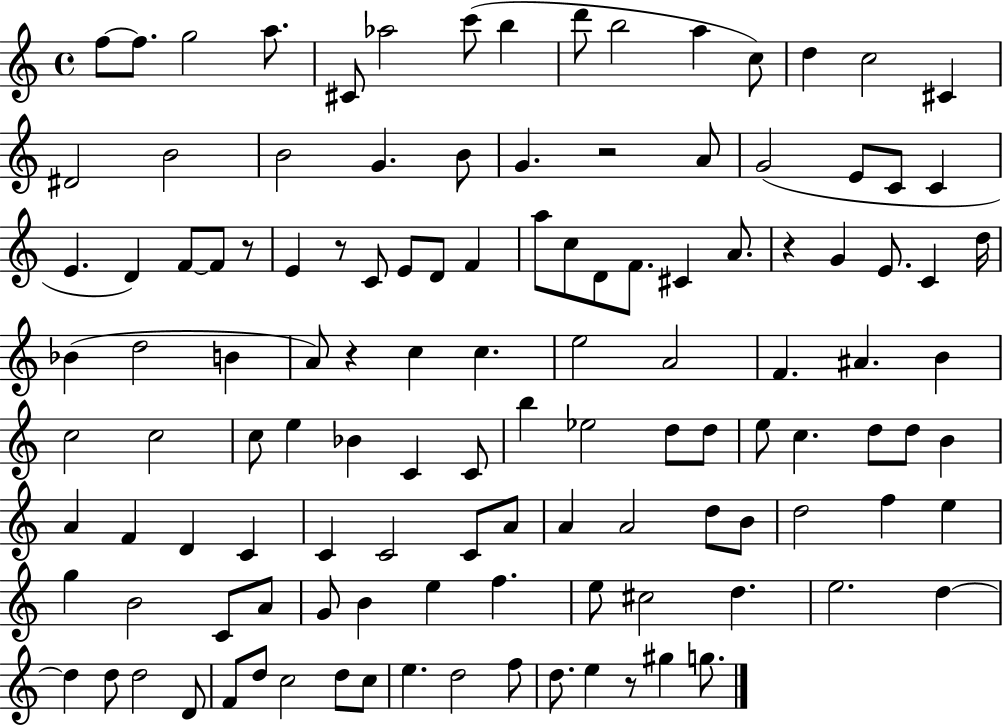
F5/e F5/e. G5/h A5/e. C#4/e Ab5/h C6/e B5/q D6/e B5/h A5/q C5/e D5/q C5/h C#4/q D#4/h B4/h B4/h G4/q. B4/e G4/q. R/h A4/e G4/h E4/e C4/e C4/q E4/q. D4/q F4/e F4/e R/e E4/q R/e C4/e E4/e D4/e F4/q A5/e C5/e D4/e F4/e. C#4/q A4/e. R/q G4/q E4/e. C4/q D5/s Bb4/q D5/h B4/q A4/e R/q C5/q C5/q. E5/h A4/h F4/q. A#4/q. B4/q C5/h C5/h C5/e E5/q Bb4/q C4/q C4/e B5/q Eb5/h D5/e D5/e E5/e C5/q. D5/e D5/e B4/q A4/q F4/q D4/q C4/q C4/q C4/h C4/e A4/e A4/q A4/h D5/e B4/e D5/h F5/q E5/q G5/q B4/h C4/e A4/e G4/e B4/q E5/q F5/q. E5/e C#5/h D5/q. E5/h. D5/q D5/q D5/e D5/h D4/e F4/e D5/e C5/h D5/e C5/e E5/q. D5/h F5/e D5/e. E5/q R/e G#5/q G5/e.